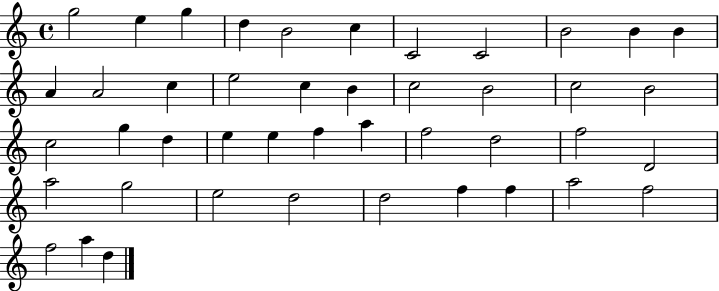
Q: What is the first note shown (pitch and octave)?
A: G5